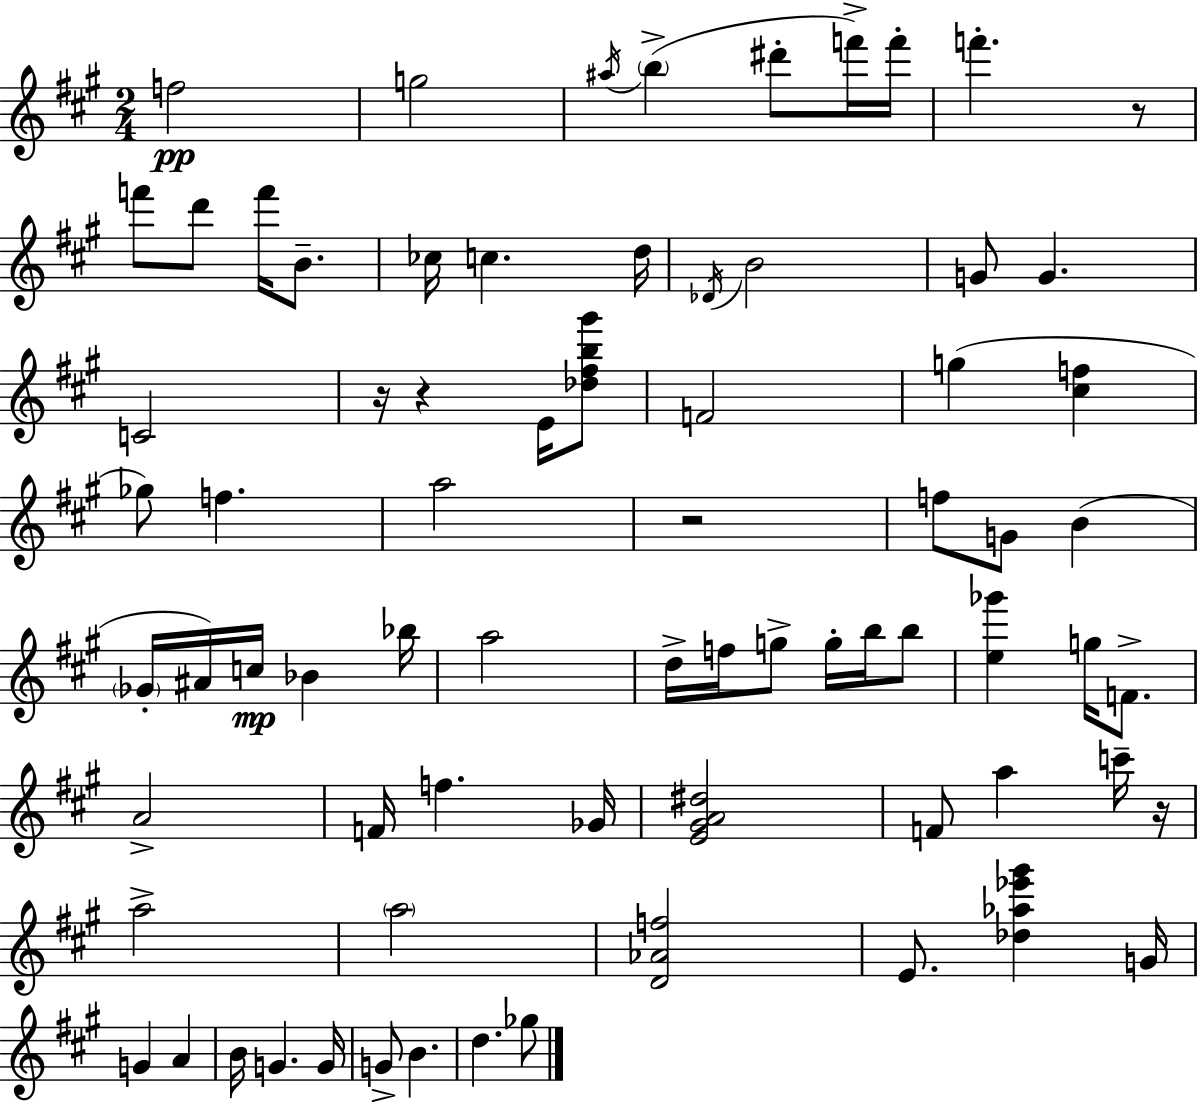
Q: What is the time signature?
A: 2/4